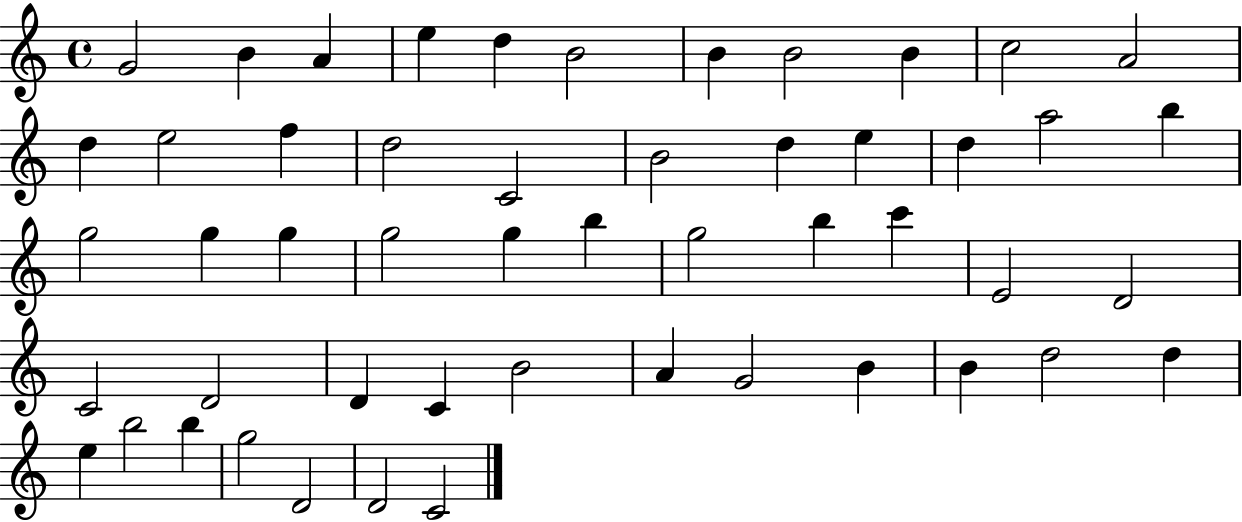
X:1
T:
M:C
L:1/8
K:C
G4 B2 A2 | e2 d2 B4 | B2 B4 B2 | c4 A4 |
d2 e4 f2 | d4 C4 | B4 d2 e2 | d2 a4 b2 |
g4 g2 g2 | g4 g2 b2 | g4 b2 c'2 | E4 D4 |
C4 D4 | D2 C2 B4 | A2 G4 B2 | B2 d4 d2 |
e2 b4 b2 | g4 D4 | D4 C4 |]